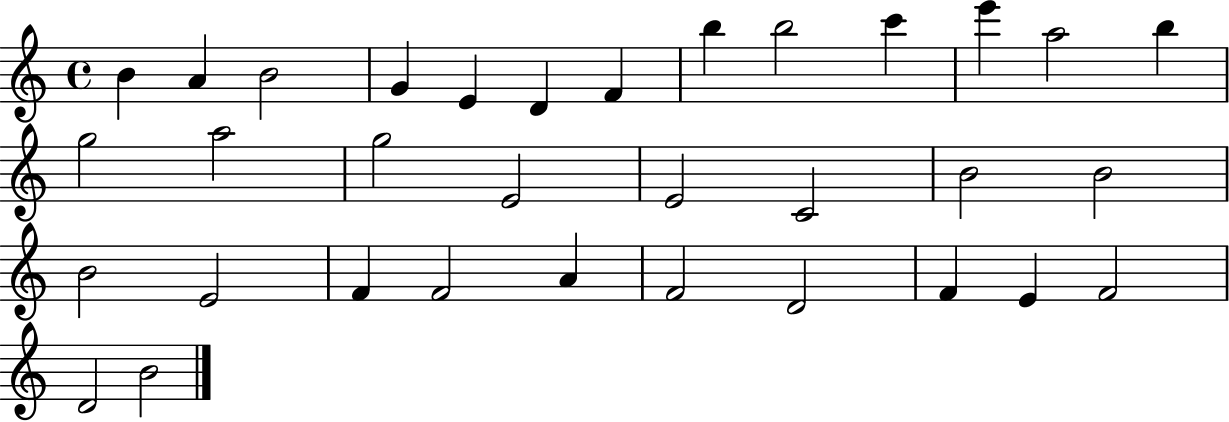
B4/q A4/q B4/h G4/q E4/q D4/q F4/q B5/q B5/h C6/q E6/q A5/h B5/q G5/h A5/h G5/h E4/h E4/h C4/h B4/h B4/h B4/h E4/h F4/q F4/h A4/q F4/h D4/h F4/q E4/q F4/h D4/h B4/h